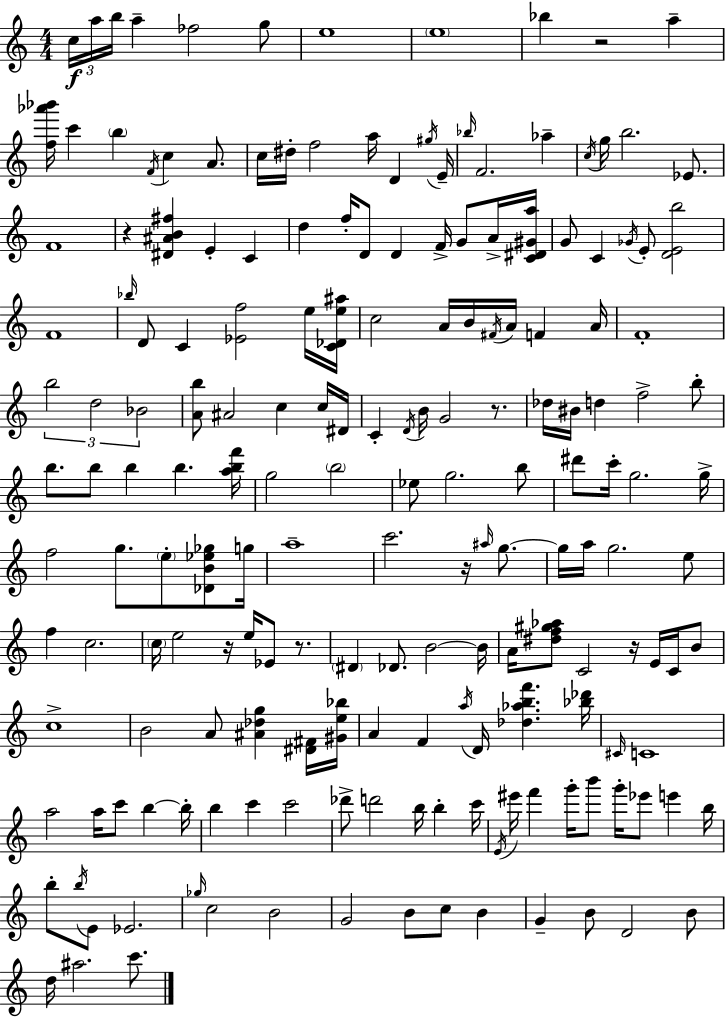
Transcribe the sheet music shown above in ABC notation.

X:1
T:
M:4/4
L:1/8
K:C
(3!f!c/2 a/2 b/2 !tenuto!a2 _f4 g | e8 | e8 | _b2 z4 !tenuto!a2 |
[f_a'_b']/2 c'2 =b2 {/F/2} c2 =A3/2 | c/2 .^d/2 f4 a/2 =D2 {/^g/2} !tenuto!E/2 | {_b/2} F6 !tenuto!_a2 | {/c/2} g/2 b6 _E3/2 |
F8 | z2 [^D^AB^f]2 .E2 C2 | d2 .f/2 D D2 !accent!F/2 G !accent!A/2 [C^D^Ga]/2 | G C2 {/_G/2} .E [DEb]4 |
F8 | {_b/2} D C2 [_Ef]4 =e/2 [C_D=e^a]/2 | c4 A/2 B/2 {/^F/2} A/2 =F2 A/2 | .F8 |
(3b4 d4 _B4 | [Ab] ^A4 c2 c/2 ^D/2 | .C2 {/D/2} B/2 G4 z3/2 | _d/2 ^B/2 =d2 !accent!f4 .=b |
b3/2 b b2 b3 [abf']/2 | g4 b4 | _e g6 b | ^d' .c'/2 g6 !accent!g/2 |
f4 g3/2 .e [_DB_e_g] =g/2 | !tenuto!a8 | c'6 z/2 {^a/2} g3/2- | g/2 a/2 g6 e |
f2 c6 | c/2 e4 z/2 e/2 _E z3/2 | ^D2 _D3/2 B4- B/2 | A/2 [^df^g_a] C4 z/2 E/2 C/2 B |
!accent!c8 | B4 A [^A_dg]2 [^D^F]/2 [^Ge_b]/2 | A2 F2 {/a/2} D/2 [_d_abf']3 [_b_d']/2 | {^C/2} =C8 |
a4 a/2 c' b2- .b/2 | b2 c'2 c'4 | !accent!_d' =d'4 b/2 .b2 c'/2 | {/E/2} ^e'/2 f'2 .g'/2 b' .g'/2 _e' =e'2 b/2 |
.b {/b/2} E _E6 | {_g/2} c4 B4 | G4 B c B2 | !tenuto!G2 B D4 B |
d/2 ^a6 c'3/2 |]